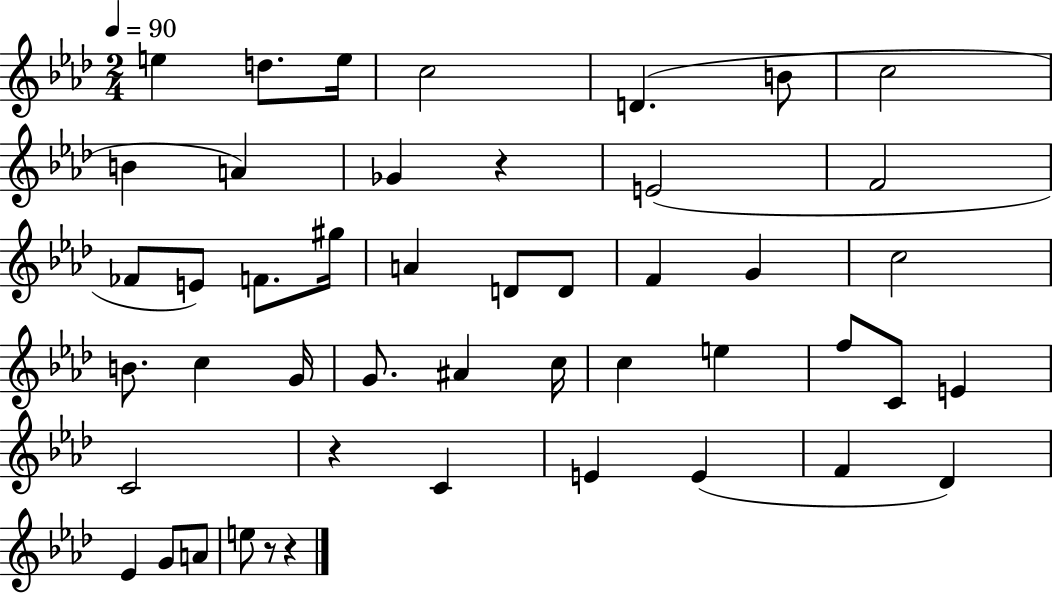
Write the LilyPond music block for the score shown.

{
  \clef treble
  \numericTimeSignature
  \time 2/4
  \key aes \major
  \tempo 4 = 90
  e''4 d''8. e''16 | c''2 | d'4.( b'8 | c''2 | \break b'4 a'4) | ges'4 r4 | e'2( | f'2 | \break fes'8 e'8) f'8. gis''16 | a'4 d'8 d'8 | f'4 g'4 | c''2 | \break b'8. c''4 g'16 | g'8. ais'4 c''16 | c''4 e''4 | f''8 c'8 e'4 | \break c'2 | r4 c'4 | e'4 e'4( | f'4 des'4) | \break ees'4 g'8 a'8 | e''8 r8 r4 | \bar "|."
}